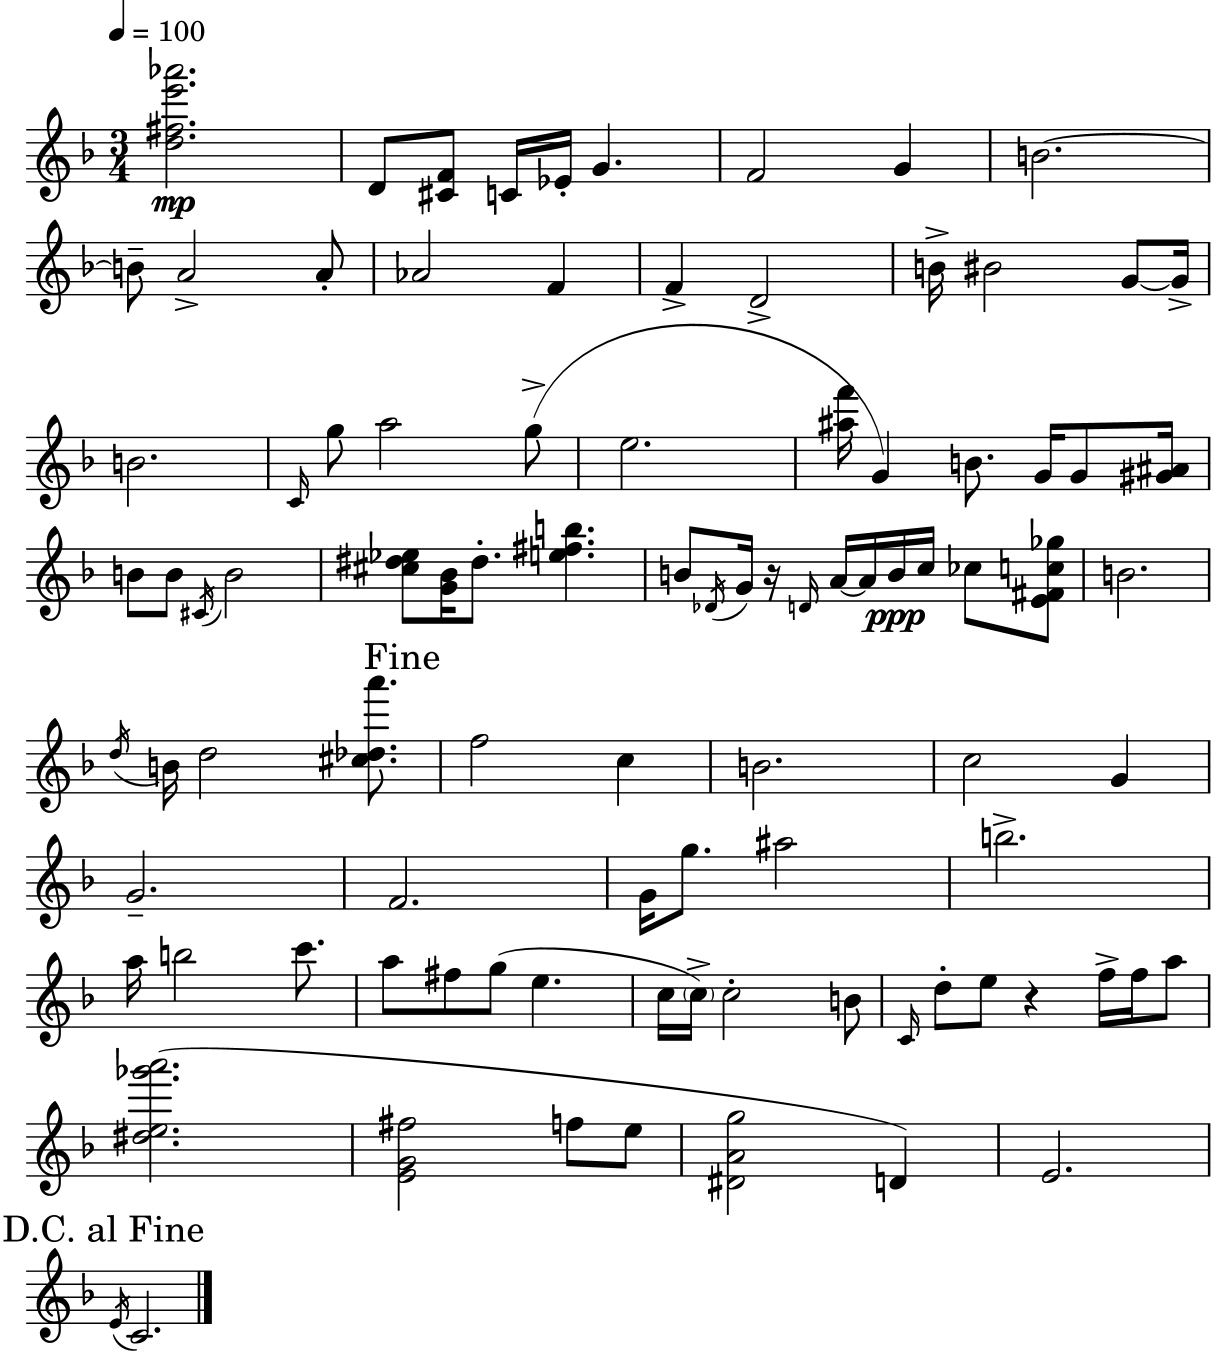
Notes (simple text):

[D5,F#5,E6,Ab6]/h. D4/e [C#4,F4]/e C4/s Eb4/s G4/q. F4/h G4/q B4/h. B4/e A4/h A4/e Ab4/h F4/q F4/q D4/h B4/s B#4/h G4/e G4/s B4/h. {C4/s} G5/e A5/h G5/e E5/h. [A#5,F6]/s G4/q B4/e. G4/s G4/e [G#4,A#4]/s B4/e B4/e {C#4/s} B4/h [C#5,D#5,Eb5]/e [G4,Bb4]/s D#5/e. [E5,F#5,B5]/q. B4/e {Db4/s} G4/s R/s {D4/s} A4/s A4/s B4/s C5/s Cb5/e [E4,F#4,C5,Gb5]/e B4/h. {D5/s} B4/s D5/h [C#5,Db5,A6]/e. F5/h C5/q B4/h. C5/h G4/q G4/h. F4/h. G4/s G5/e. A#5/h B5/h. A5/s B5/h C6/e. A5/e F#5/e G5/e E5/q. C5/s C5/s C5/h B4/e {C4/s} D5/e E5/e R/q F5/s F5/s A5/e [D#5,E5,Gb6,A6]/h. [E4,G4,F#5]/h F5/e E5/e [D#4,A4,G5]/h D4/q E4/h. {E4/s} C4/h.